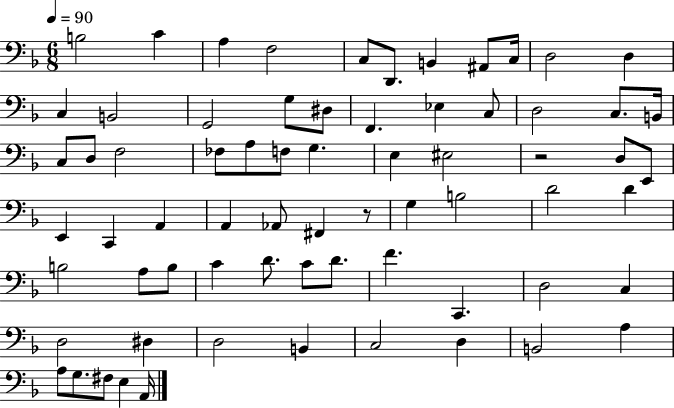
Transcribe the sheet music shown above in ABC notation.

X:1
T:
M:6/8
L:1/8
Q:1/4=90
K:F clef=bass
=B,4 C2 | A,2 F,4 | C, D,,3/2 =B,,2 ^A,, C,/2 | D,4 D,2 |
C,2 =B,,4 | G,,4 G, ^D, | F,,3 _E,2 C, | D,4 C,3/2 =B,,/2 |
C, D, F,4 | _F, A, =F, G,3 | E,2 ^E,4 | z4 D, E,, |
E,,2 C,,2 A,,2 | A,,2 _A,, ^F,,2 z | G,2 =B,4 | D4 D2 |
=B,4 A, =B, | C2 D3/2 C D3/2 | F3 C,,3 | D,4 C,2 |
D,4 ^D,2 | D,4 =B,,2 | C,4 D,2 | =B,,4 A,2 |
A, G,3/2 ^F, E,2 A,,/2 |]